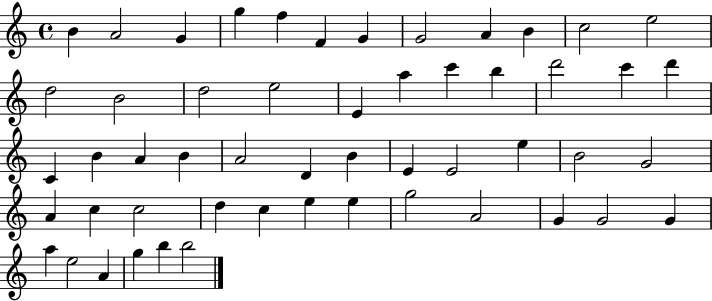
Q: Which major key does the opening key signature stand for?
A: C major